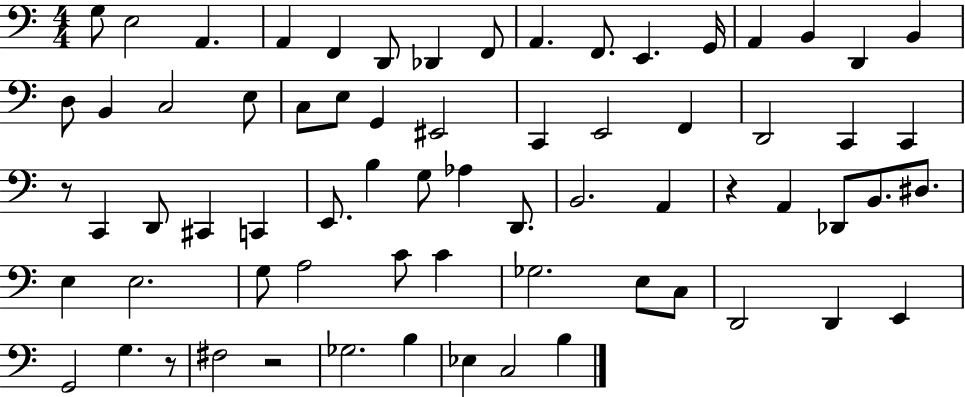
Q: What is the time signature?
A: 4/4